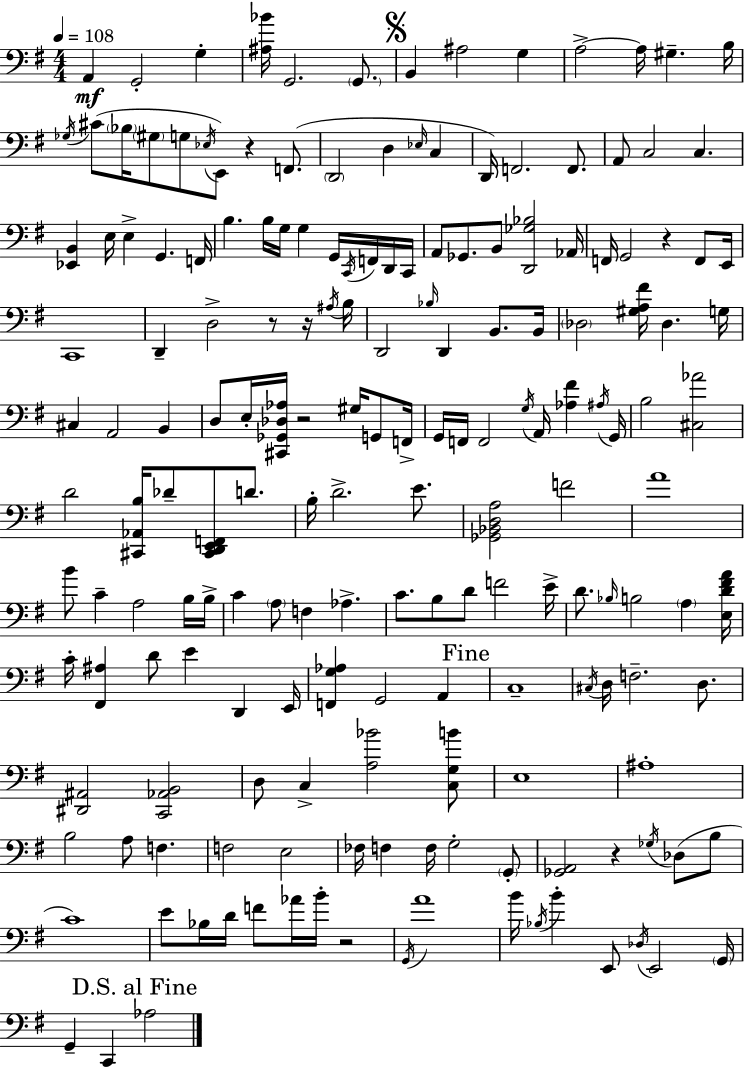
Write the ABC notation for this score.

X:1
T:
M:4/4
L:1/8
Q:1/4=108
K:G clef=bass
!mf!A,,2 .G,,4 .G,2 | [^A,_B]/2 G,,6 G,,3/2 !segno!| B,,2 ^A,4 G,2 | !accent!A,4- A,/2 !tenuto!^G,3 B,/2 |
{/_G,/2} (^C _B,/2 ^G, =G, {/_E,/2} =E,,) z2 (=F,,3/2 | D,,4 D,2 {_E,/2} C,2 | D,,/2) =F,,6 =F,,3/2 | A,, C,4 C,3 |
[_E,,B,,]2 =E,/2 !accent!=E,2 G,,3 =F,,/2 | B,3 B,/2 G,/2 G,2 G,,/2 {/C,,/2} =F,,/2 D,,/2 C,,/2 | A,, _G,,3/2 B,, [D,,_G,_B,]4 _A,,/2 | =F,,/2 G,,4 z2 =F,, E,,/2 |
C,,8 | !tenuto!D,,2 !accent!D,4 z z/2 {/^A,/2} B,/2 | D,,4 {_B,/2} D,,2 =B,,3/2 =B,,/2 | _D,4 [^G,A,F]/2 _D,3 =G,/2 |
^C,2 A,,4 B,,2 | D, .E,/2 [^C,,_G,,_D,_A,]/2 z4 ^G,/2 =G,, !accent!=F,,/2 | G,,/2 =F,,/2 =F,,4 {/G,/2} A,,/2 [_A,^F]2 {/^A,/2} G,,/2 | B,4 [^C,_A]4 |
D4 [^C,,_A,,B,]/2 !tenuto!_D [^C,,=D,,E,,=F,,] =D3/2 | .B,/2 !accent!D6 E3/2 | [_G,,_B,,D,A,]4 =F4 | A8 |
B !tenuto!C2 A,4 B,/2 !accent!B,/2 | C2 A, =F,2 !accent!_A,3 | C3/2 B, D =F4 !accent!E/2 | D3/2 {_B,/2} =B,4 A,2 [E,DFA]/2 |
.C/2 [F,,^A,]2 D E2 D,,2 E,,/2 | [=F,,G,_A,]2 G,,4 =A,,2 "^Fine"| !tenuto!C,8 | {/^C,/2} D,/2 !tenuto!=F,6 D,3/2 |
[^D,,^A,,]4 [C,,_A,,B,,]4 | D, !accent!C,2 [A,_B]4 [C,G,=B] | E,8 | .^A,8 |
B,4 A, =F,3 | =F,4 E,4 | _F,/2 =F,2 =F,/2 .G,4 .G,, | [_G,,A,,]4 z2 {/_G,/2} (_D, B, |
C8) | E _B,/2 D/2 =F _A/2 .=B/2 z4 | {/G,,/2} A8 | B/2 {/_B,/2} .=B2 E,, {/_D,/2} E,,4 G,,/2 |
!tenuto!G,,2 C,,2 _A,4 "^D.S. al Fine"|]